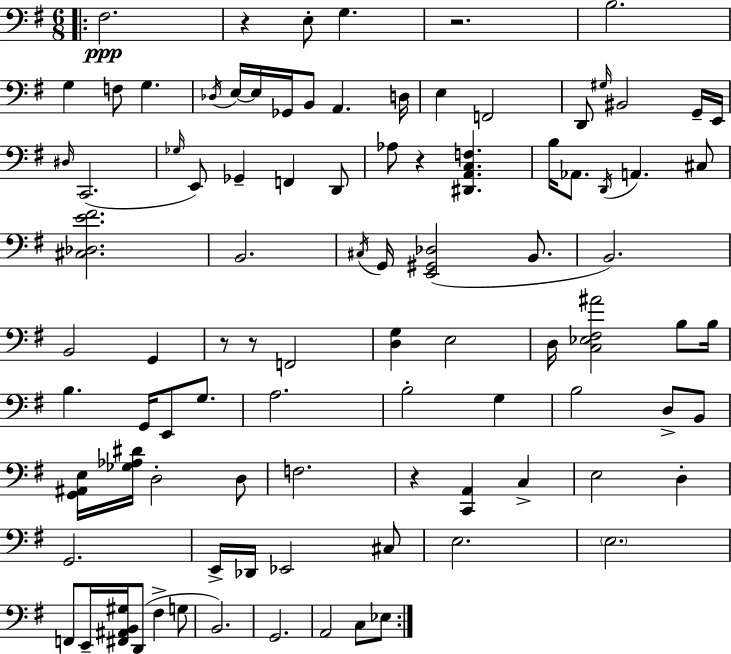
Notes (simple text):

F#3/h. R/q E3/e G3/q. R/h. B3/h. G3/q F3/e G3/q. {Db3/s} E3/s E3/s Gb2/s B2/e A2/q. D3/s E3/q F2/h D2/e {G#3/s} B#2/h G2/s E2/s {D#3/s} C2/h. {Gb3/s} E2/e Gb2/q F2/q D2/e Ab3/e R/q [D#2,A2,C3,F3]/q. B3/s Ab2/e. {D2/s} A2/q. C#3/e [C#3,Db3,E4,F#4]/h. B2/h. {C#3/s} G2/s [E2,G#2,Db3]/h B2/e. B2/h. B2/h G2/q R/e R/e F2/h [D3,G3]/q E3/h D3/s [C3,Eb3,F#3,A#4]/h B3/e B3/s B3/q. G2/s E2/e G3/e. A3/h. B3/h G3/q B3/h D3/e B2/e [G2,A#2,E3]/s [Gb3,Ab3,D#4]/s D3/h D3/e F3/h. R/q [C2,A2]/q C3/q E3/h D3/q G2/h. E2/s Db2/s Eb2/h C#3/e E3/h. E3/h. F2/e E2/s [F#2,A#2,B2,G#3]/s D2/e F#3/q G3/e B2/h. G2/h. A2/h C3/e Eb3/e